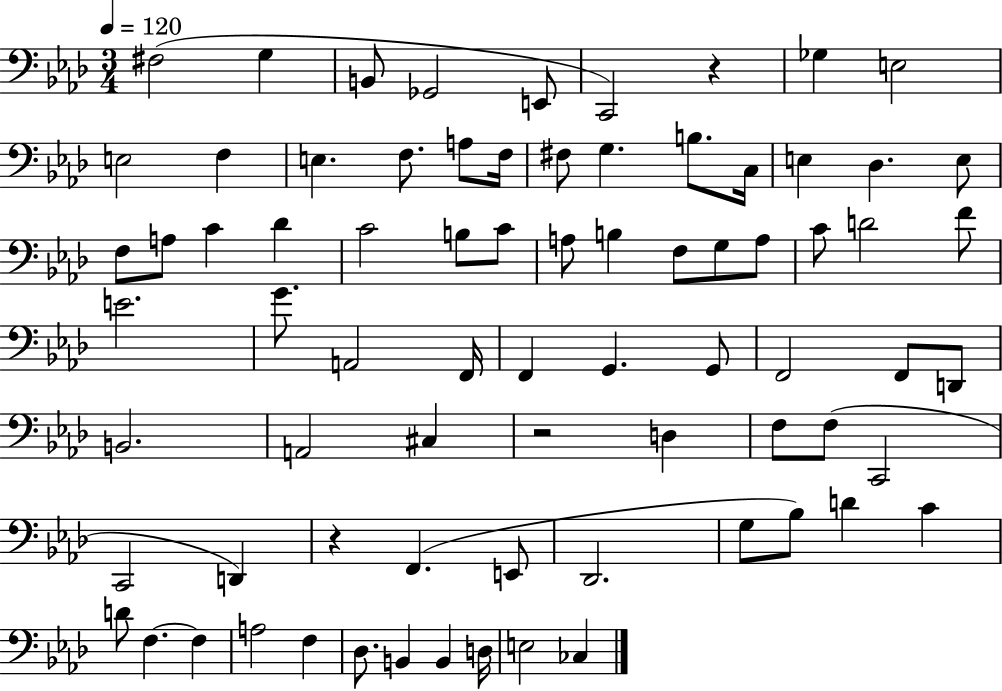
X:1
T:
M:3/4
L:1/8
Q:1/4=120
K:Ab clef=bass
(^F,4 G,2 | =B,, _G,,4 =E,, | C,,4) z2 | _G,2 =E,4 |
=E,4 F,2 | =E,3 F,3/2 =A, F,/2 | ^F, G,3 =B,3/2 C,/2 | =E,2 D,3 =E, |
F, =A, C2 D2 | C4 =B, C | =A, =B,2 F, G, =A, | C =D4 F |
=E6 | G3/2 =A,,4 F,,/2 | F,,2 G,,3 G,, | F,,4 F,, =D,, |
=B,,6 | =A,,4 ^C,2 | z4 =D,2 | F, (F, C,,4 |
C,,4 =D,,2) | z2 (F,,3 =E,, | D,,6 | G, B,) =D2 C2 |
=D F,3- F,2 | =A,4 F,2 | D,3/2 =B,,2 =B,,2 =D,/2 | =E,4 _C,2 |]